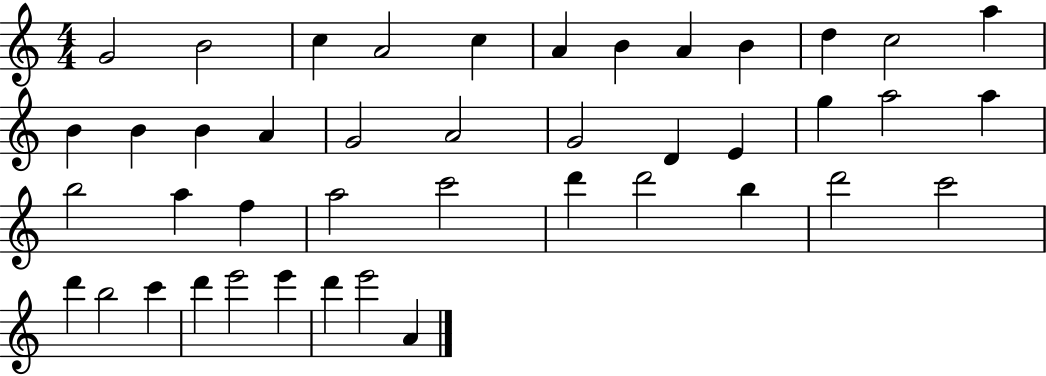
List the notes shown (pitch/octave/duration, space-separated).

G4/h B4/h C5/q A4/h C5/q A4/q B4/q A4/q B4/q D5/q C5/h A5/q B4/q B4/q B4/q A4/q G4/h A4/h G4/h D4/q E4/q G5/q A5/h A5/q B5/h A5/q F5/q A5/h C6/h D6/q D6/h B5/q D6/h C6/h D6/q B5/h C6/q D6/q E6/h E6/q D6/q E6/h A4/q